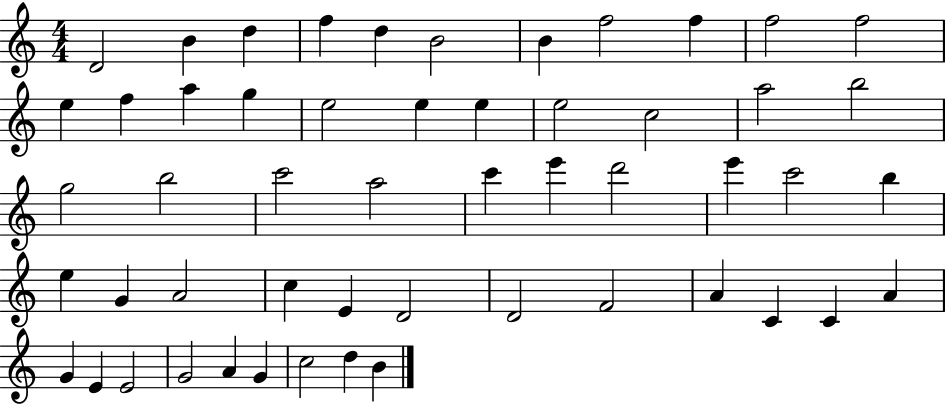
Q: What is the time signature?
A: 4/4